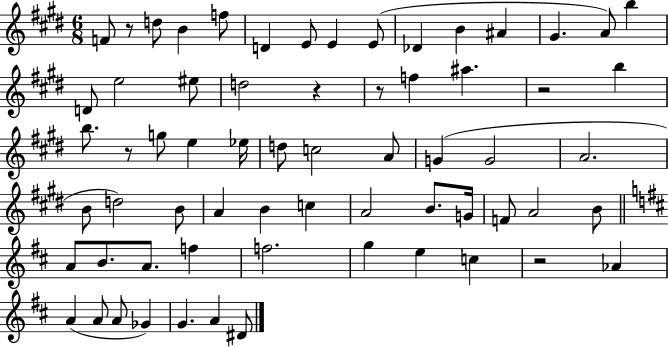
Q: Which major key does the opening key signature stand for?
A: E major